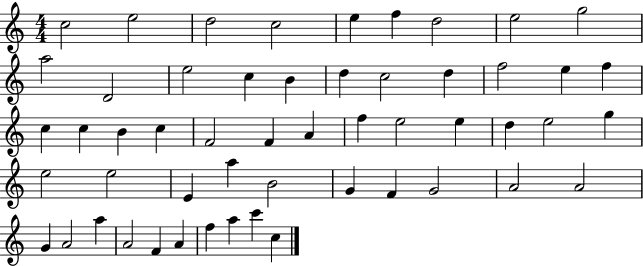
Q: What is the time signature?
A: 4/4